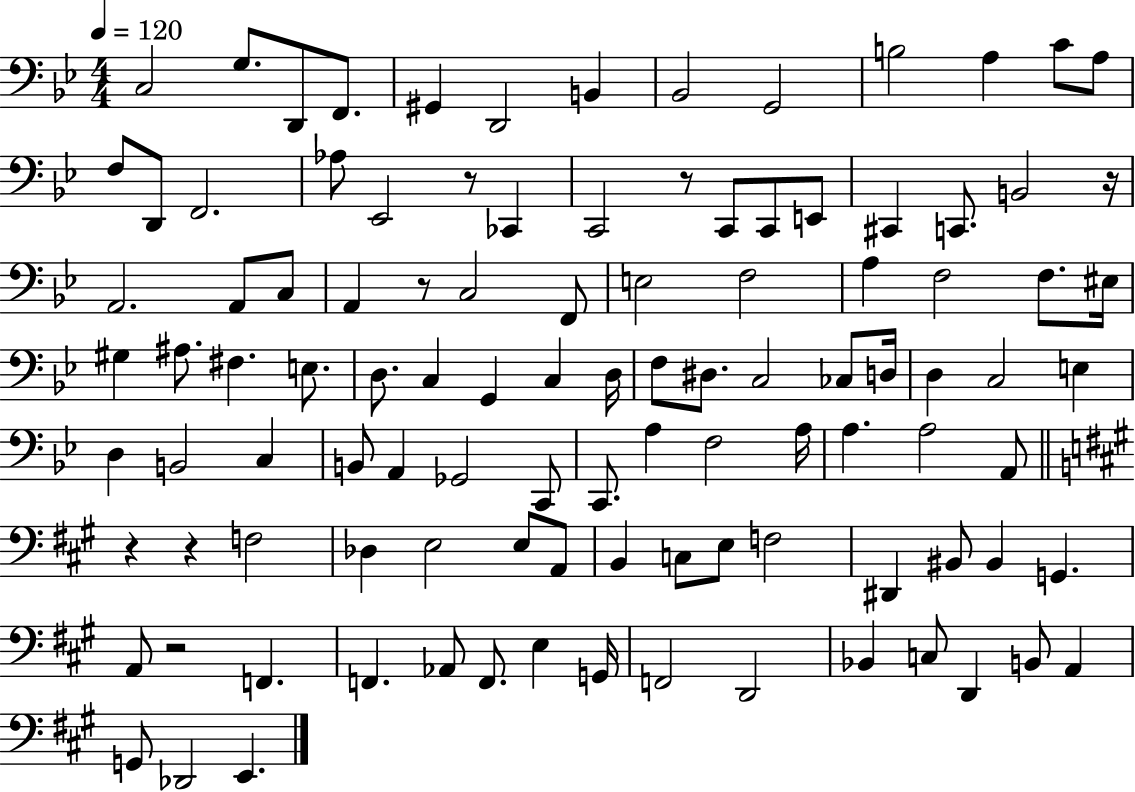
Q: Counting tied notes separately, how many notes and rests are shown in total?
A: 106